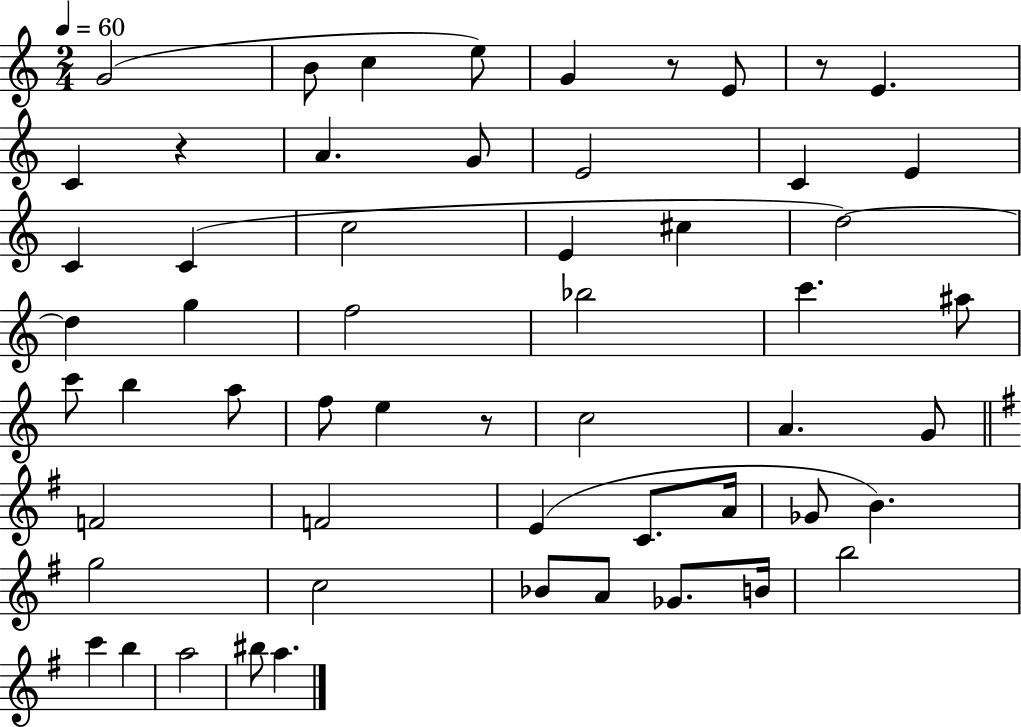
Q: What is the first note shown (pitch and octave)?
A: G4